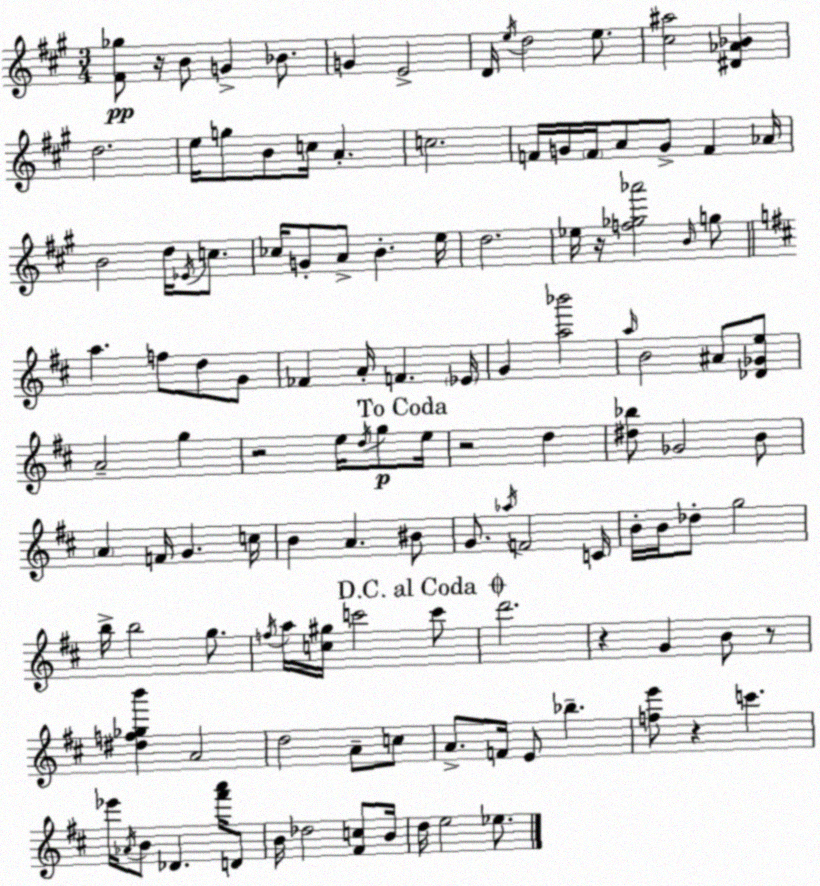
X:1
T:
M:3/4
L:1/8
K:A
!pp![F_g] z/2 B !accent!=G2 _B3/2 | =G2 !accent!E4 | D/2 {/e/2} d4 e3/2 | [c^a]4 [^D_A_B]2 |
d6 | e/2 =g B =c/2 .A3 | =c6 | =F/2 =G/2 =F/2 A !accent!=G =F2 _A/2 |
B4 d/2 {/_E/2} =c3/2 | _c/2 .=G !accent!A .B3 e/2 | d6 | _e/2 z/2 [=f_g_a']4 {B/2} =g ||
K:D
a3 =f d G | _F2 .A/2 =F3 _E/2 | G2 [a_b']4 | {a/2} B4 ^A [_D_Ge] |
!tenuto!A4 g2 | z4 e/2 {/d/2} !p!g e/2 "^To Coda"| z4 d2 | [^d_b] _G4 =B |
A2 =F/2 G3 =c/2 | B2 A3 ^B | G3/2 {/_a/2} =F4 =C/2 | .B/2 B/2 ._d g4 |
!accent!b/2 b4 g3/2 | {/=f/2} a/2 [=c^g]/2 =c'4 =c' "^D.C. al Coda"| !coda!d'6 | z2 G2 B z |
[^d=f_gb']2 A4 | d4 !tenuto!A =c | !accent!A3/2 =F/2 E !tenuto!_b3 | [=fe'] z2 =c'3 |
_e'/2 {/_A/2} B _D3 [f'=a']/2 =D | B/2 _d4 [F=c] B/2 | d/2 e4 _e3/2 |]